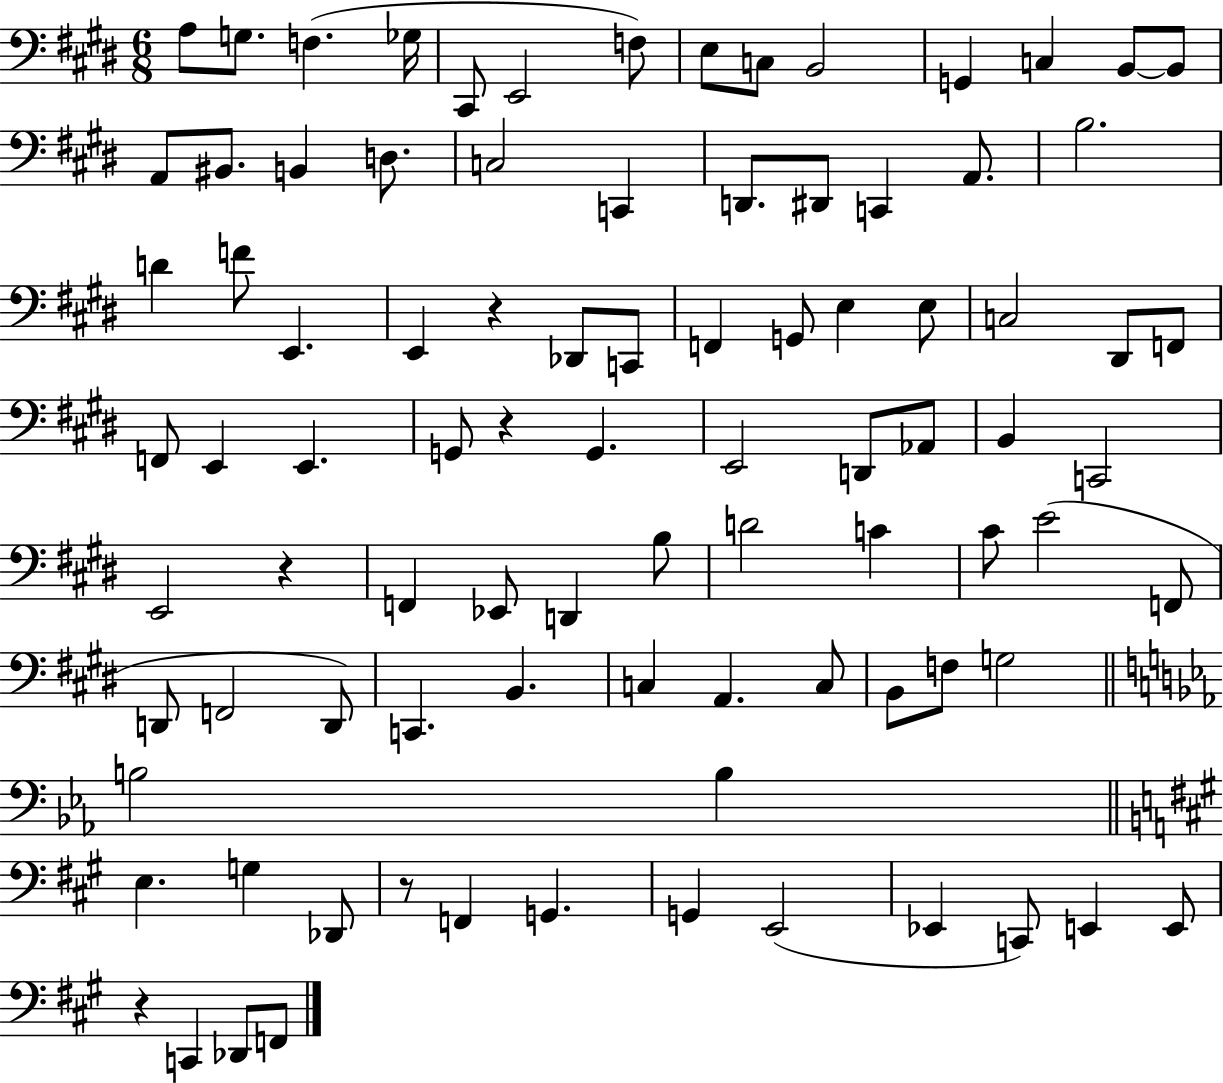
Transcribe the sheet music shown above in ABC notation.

X:1
T:
M:6/8
L:1/8
K:E clef=bass
A, =G,3/2 (=F,3 _G,/2 | C,, E,,4 =F,) | E, =C, B,,4 | =G,,2 =C,2 B,,- B,, |
A,, ^B,,3/2 =B,,2 =D,3/2 | =C,4 =C,,2 | =D,,3/2 ^D,, =C,,2 A,,3/2 | B,6 |
=D2 =F E,,3 | E,,2 z2 _D,, =C,, | =F,,2 =G,, E,2 E, | =C,4 D,, =F,, |
=F,, E,,2 E,,3 | =G,, z2 =G,,3 | E,,4 =D,, _A,, | B,,2 =C,,4 |
E,,4 z2 | =F,,2 _E,, =D,,2 B, | =D4 =C2 | C (E4 =F,, |
=D,, =F,,4 =D,,) | =C,,3 B,,3 | =C,2 A,,3 =C, | B,, =F, =G,4 ||
K:Cm clef=bass
=B,4 =B,2 ||
K:A clef=bass
E,3 =G,2 _D,, | z =F,,2 =G,,3 | =G,,2 (E,,4 | _E,,2 =C,,) =E,,2 =E,, |
z2 =C,,2 _D,, =F,, |]